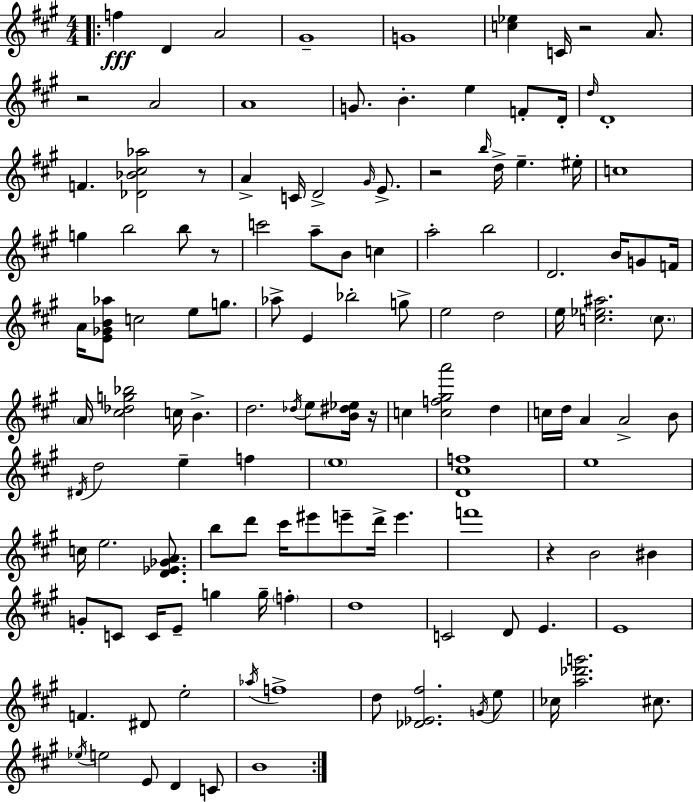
X:1
T:
M:4/4
L:1/8
K:A
|: !fff!=f2 D2 A4 | !tenuto!G8 | =G8 | [=c_e]2 =C/2 z4 A3/2 |
z4 A4 | A8 | =G3/2 .B3 e2 .=F .D/2 | {d/2} .D8 |
=F3 [_D_Bc_a]4 z | !accent!A2 =C/2 !accent!D4 {G/2} !accent!E3/2 | z4 {b/2} !accent!d/2 !tenuto!e3 .^e/2 | =c8 |
=g2 b4 b z | =c'4 !tenuto!a B =c2 | .a4 b4 | D6 B/2 =G =F/2 |
A/2 [E_GB_a] =c4 e =g3/2 | !accent!_a E2 ._b4 !accent!=g | e4 d4 | e/2 [=c_e^a]6 =c3/2 |
A/2 [c_d=g_b]4 =c/2 !accent!=B3 | d6 {/_d/2} e [B^d_e]/2 z/2 | =c2 [=c=fga']4 d2 | =c/2 d/2 A2 !accent!A4 B |
{/^D/2} =d4 !tenuto!e2 =f2 | e8 | [Dc=f]8 | e8 |
=c/2 e6 [D_E_GA]3/2 | b d' c'/2 ^e' !tenuto!=e' !accent!d'/2 =e'3 | =f'8 | z2 B4 ^B2 |
.=G =C =C/2 !tenuto!E =g2 !tenuto!=g/2 .=f2 | d8 | =C4 D E3 | E8 |
=F3 ^D .e4 | {/_a/2} !accent!=f8 | d [_D_Ef]6 {/=G/2} =e | _c/2 [a_d'=g']6 ^c3/2 |
{/_e/2} =e4 =E D2 =C | B8 :|